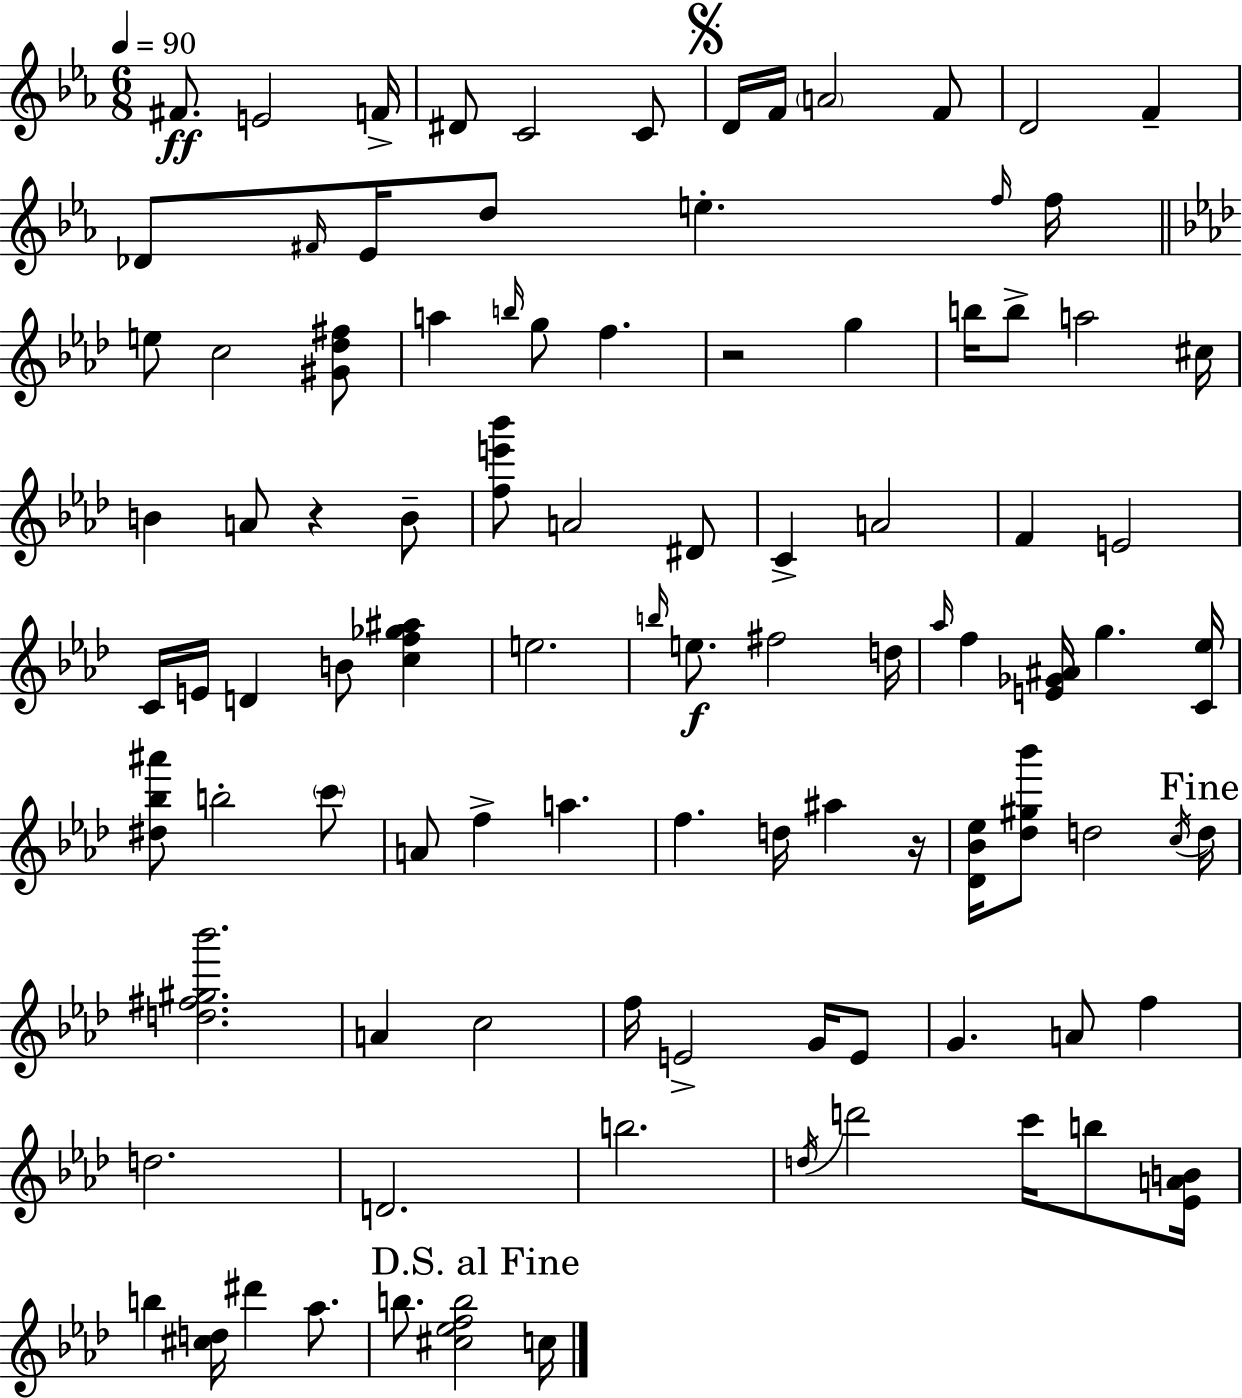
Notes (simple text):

F#4/e. E4/h F4/s D#4/e C4/h C4/e D4/s F4/s A4/h F4/e D4/h F4/q Db4/e {F#4/s} Eb4/s D5/e E5/q. {F5/s} F5/s E5/e C5/h [G#4,Db5,F#5]/e A5/q {B5/s} G5/e F5/q. R/h G5/q B5/s B5/e A5/h C#5/s B4/q A4/e R/q B4/e [F5,E6,Bb6]/e A4/h D#4/e C4/q A4/h F4/q E4/h C4/s E4/s D4/q B4/e [C5,F5,Gb5,A#5]/q E5/h. {B5/s} E5/e. F#5/h D5/s {Ab5/s} F5/q [E4,Gb4,A#4]/s G5/q. [C4,Eb5]/s [D#5,Bb5,A#6]/e B5/h C6/e A4/e F5/q A5/q. F5/q. D5/s A#5/q R/s [Db4,Bb4,Eb5]/s [Db5,G#5,Bb6]/e D5/h {C5/s} D5/s [D5,F#5,G#5,Bb6]/h. A4/q C5/h F5/s E4/h G4/s E4/e G4/q. A4/e F5/q D5/h. D4/h. B5/h. {D5/s} D6/h C6/s B5/e [Eb4,A4,B4]/s B5/q [C#5,D5]/s D#6/q Ab5/e. B5/e. [C#5,Eb5,F5,B5]/h C5/s